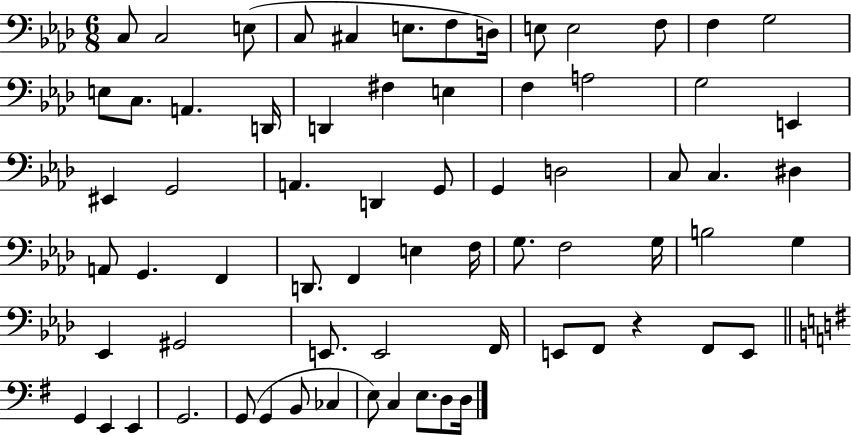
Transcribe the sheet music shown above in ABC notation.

X:1
T:
M:6/8
L:1/8
K:Ab clef=bass
C, C,4 (=E, | C, ^C,2 =E,3/2 F, =D,/2) | =E, =E,4 F, | F,2 G,4 |
=E, C,3/2 =A,,3 =D,,/2 | =D,,2 ^F,2 =E,2 | F,2 =A,4 | G,4 =E,,2 |
^E,,2 G,,4 | =A,,3 =D,,2 G,, | G,,2 =D,4 | C, C,3 ^D,2 |
=A,, G,,3 F,,2 | =D,,3/2 F,,2 =E,2 F,/2 | G,3/2 F,4 G,/2 | =B,4 G,2 |
E,,2 ^G,,4 | =E,,3/2 =E,,4 F,,/2 | =E,, F,, z2 F,, =E,, ||
K:G clef=bass
G,,2 E,,2 E,,2 | G,,6 | (G,, G,,2 B,, _C,2 | E,) C,2 E,3/2 D, D,/2 |]